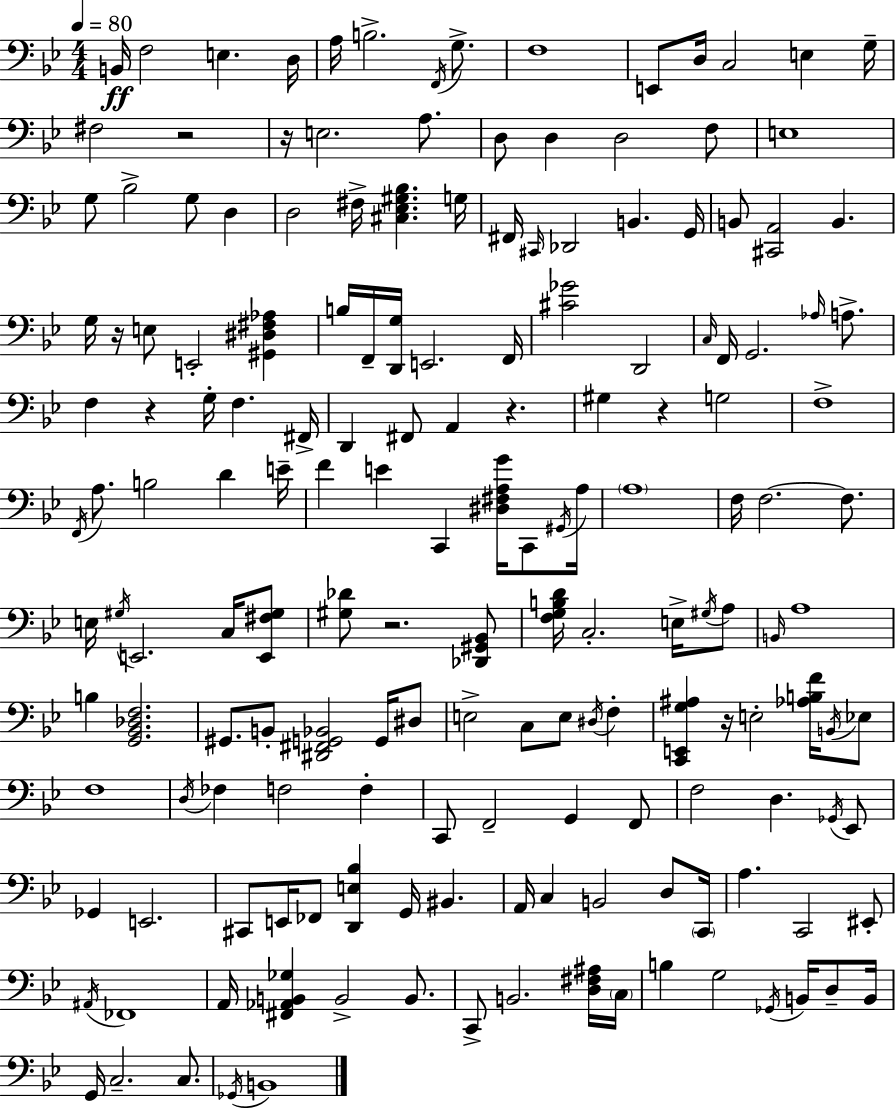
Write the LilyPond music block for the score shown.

{
  \clef bass
  \numericTimeSignature
  \time 4/4
  \key g \minor
  \tempo 4 = 80
  b,16\ff f2 e4. d16 | a16 b2.-> \acciaccatura { f,16 } g8.-> | f1 | e,8 d16 c2 e4 g16-- | \break fis2 r2 | r16 e2. a8. | d8 d4 d2 f8 | e1 | \break g8 bes2-> g8 d4 | d2 fis16-> <cis ees gis bes>4. g16 | fis,16 \grace { cis,16 } des,2 b,4. g,16 | b,8 <cis, a,>2 b,4. | \break g16 r16 e8 e,2-. <gis, dis fis aes>4 | b16 f,16-- <d, g>16 e,2. f,16 | <cis' ges'>2 d,2 | \grace { c16 } f,16 g,2. \grace { aes16 } a8.-> | \break f4 r4 g16-. f4. fis,16-> | d,4 fis,8 a,4 r4. | gis4 r4 g2 | f1-> | \break \acciaccatura { f,16 } a8. b2 d'4 e'16-- | f'4 e'4 c,4 <dis fis a g'>16 c,8 \acciaccatura { gis,16 } a16 | \parenthesize a1 | f16 f2.~ f8. | \break e16 \acciaccatura { gis16 } e,2. c16 <e, fis gis>8 | <gis des'>8 r2. <des, gis, bes,>8 | <f g b d'>16 c2.-. e16-> \acciaccatura { gis16 } a8 | \grace { b,16 } a1 | \break b4 <g, bes, des f>2. | gis,8. b,8-. <dis, fis, g, bes,>2 g,16 dis8 | e2-> c8 e8 \acciaccatura { dis16 } f4-. | <c, e, g ais>4 r16 e2-. <aes b f'>16 \acciaccatura { b,16 } ees8 | \break f1 | \acciaccatura { d16 } fes4 f2 f4-. | c,8 f,2-- g,4 f,8 | f2 d4. \acciaccatura { ges,16 } ees,8 | \break ges,4 e,2. | cis,8 e,16 fes,8 <d, e bes>4 g,16 bis,4. | a,16 c4 b,2 d8 \parenthesize c,16 | a4. c,2 eis,8-. | \break \acciaccatura { ais,16 } fes,1 | a,16 <fis, aes, b, ges>4 b,2-> b,8. | c,8-> b,2. <d fis ais>16 \parenthesize c16 | b4 g2 \acciaccatura { ges,16 } b,16 d8-- b,16 | \break g,16 c2.-- c8. | \acciaccatura { ges,16 } b,1 | \bar "|."
}